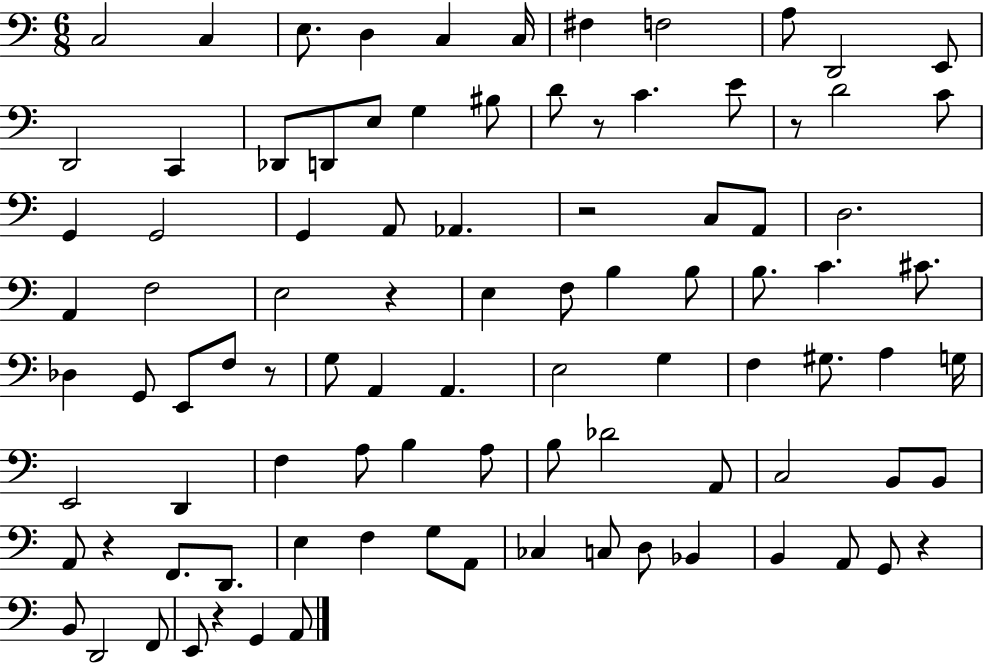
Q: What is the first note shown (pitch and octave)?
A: C3